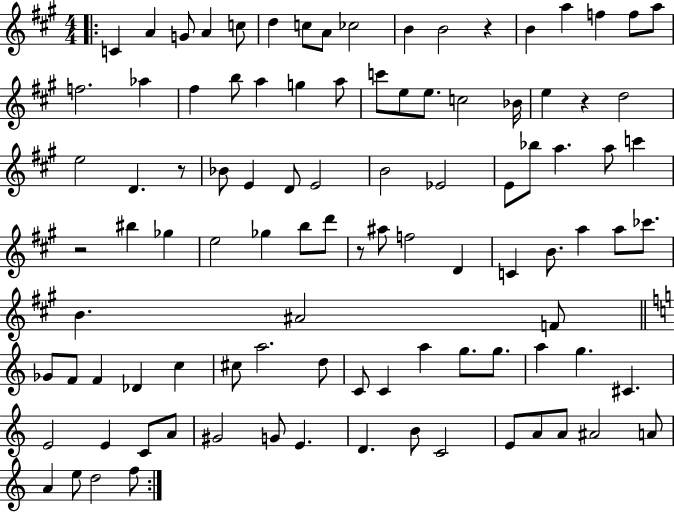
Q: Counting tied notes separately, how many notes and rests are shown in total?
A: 100